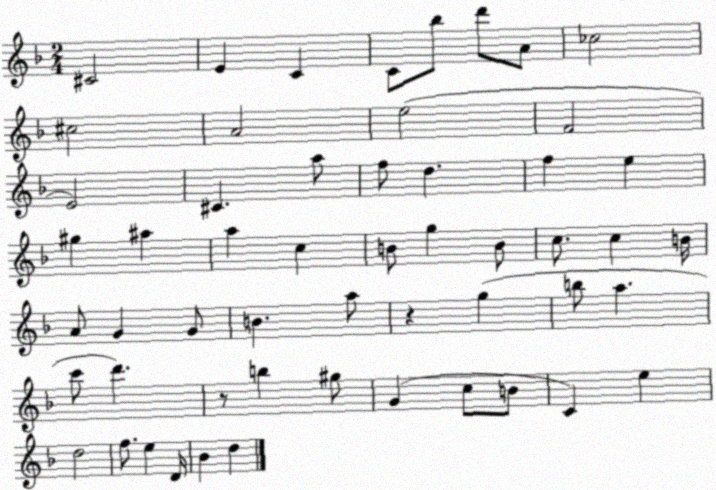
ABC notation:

X:1
T:
M:2/4
L:1/8
K:F
^C4 | E2 C2 | C b d' A | _c4 |
^c4 | A4 | (e4 | F4 |
E4) | ^C3 a | f d3 | f2 e2 |
^g2 ^a2 | a2 c2 | =B g2 =B | c3/2 c2 =B/2 |
A G2 G | =B3 a | z2 (g2 | =b a3 |
c' d'3) | z =b2 ^g | (G2 c =B | C2) e2 |
d4 | f3/2 e2 D/2 | B2 d2 |]